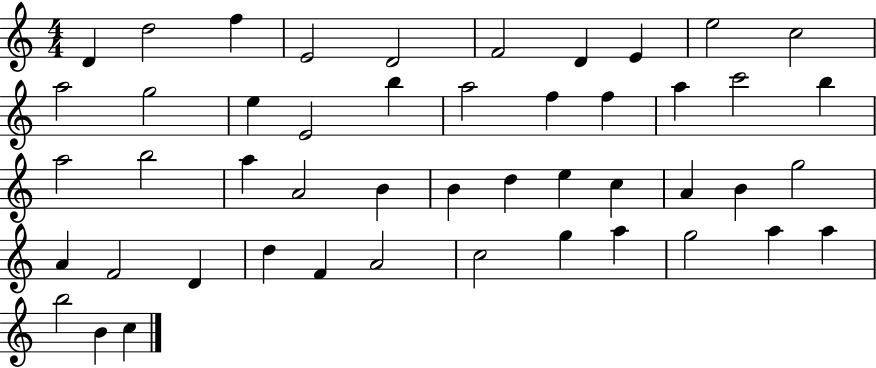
{
  \clef treble
  \numericTimeSignature
  \time 4/4
  \key c \major
  d'4 d''2 f''4 | e'2 d'2 | f'2 d'4 e'4 | e''2 c''2 | \break a''2 g''2 | e''4 e'2 b''4 | a''2 f''4 f''4 | a''4 c'''2 b''4 | \break a''2 b''2 | a''4 a'2 b'4 | b'4 d''4 e''4 c''4 | a'4 b'4 g''2 | \break a'4 f'2 d'4 | d''4 f'4 a'2 | c''2 g''4 a''4 | g''2 a''4 a''4 | \break b''2 b'4 c''4 | \bar "|."
}